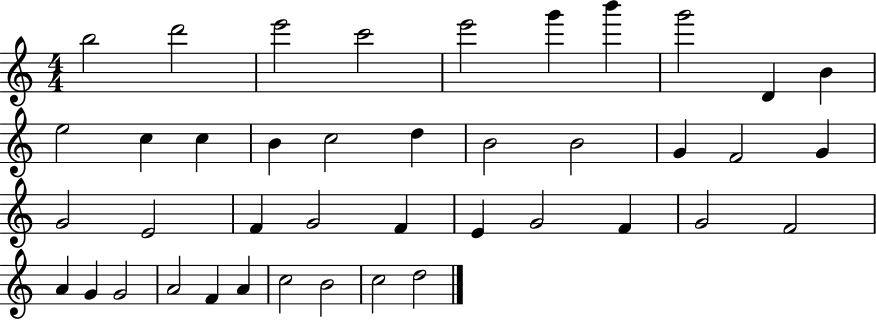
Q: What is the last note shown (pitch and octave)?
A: D5